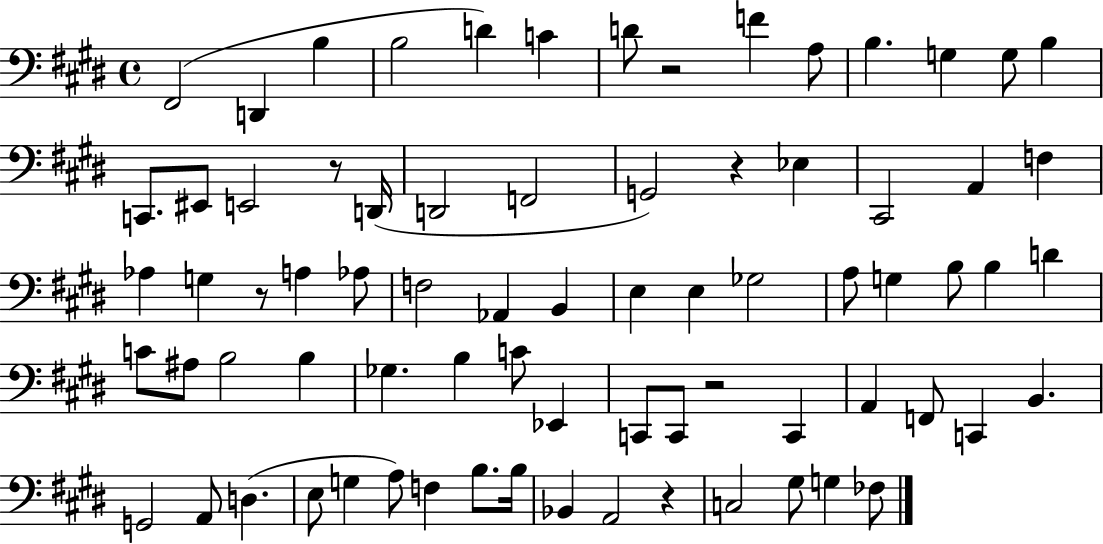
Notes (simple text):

F#2/h D2/q B3/q B3/h D4/q C4/q D4/e R/h F4/q A3/e B3/q. G3/q G3/e B3/q C2/e. E#2/e E2/h R/e D2/s D2/h F2/h G2/h R/q Eb3/q C#2/h A2/q F3/q Ab3/q G3/q R/e A3/q Ab3/e F3/h Ab2/q B2/q E3/q E3/q Gb3/h A3/e G3/q B3/e B3/q D4/q C4/e A#3/e B3/h B3/q Gb3/q. B3/q C4/e Eb2/q C2/e C2/e R/h C2/q A2/q F2/e C2/q B2/q. G2/h A2/e D3/q. E3/e G3/q A3/e F3/q B3/e. B3/s Bb2/q A2/h R/q C3/h G#3/e G3/q Fb3/e